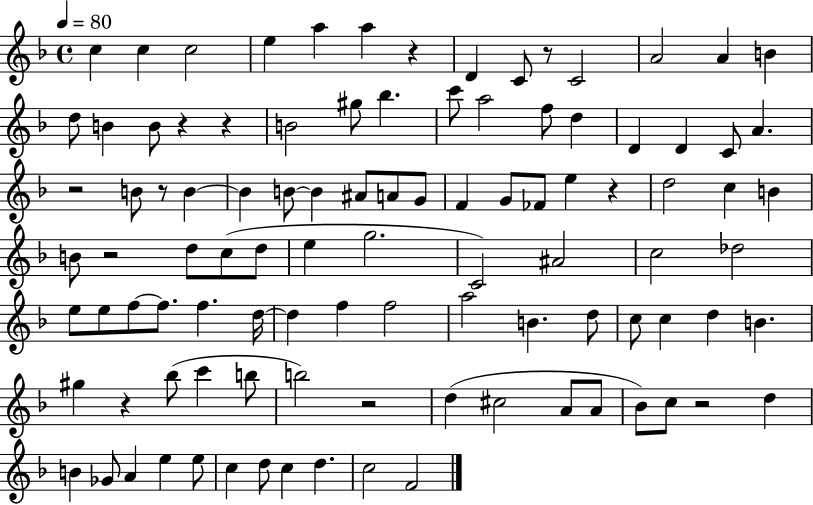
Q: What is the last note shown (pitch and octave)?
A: F4